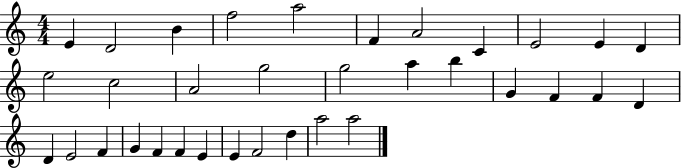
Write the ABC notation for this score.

X:1
T:
M:4/4
L:1/8
K:C
E2 D4 B2 | f4 a4 | F2 A4 C2 | E4 E2 D2 |
e4 c4 | A4 g4 | g4 a2 b2 | G2 F2 F2 D2 |
D2 E4 F2 | G2 F2 F2 E2 | E2 F4 d2 | a4 a4 |]